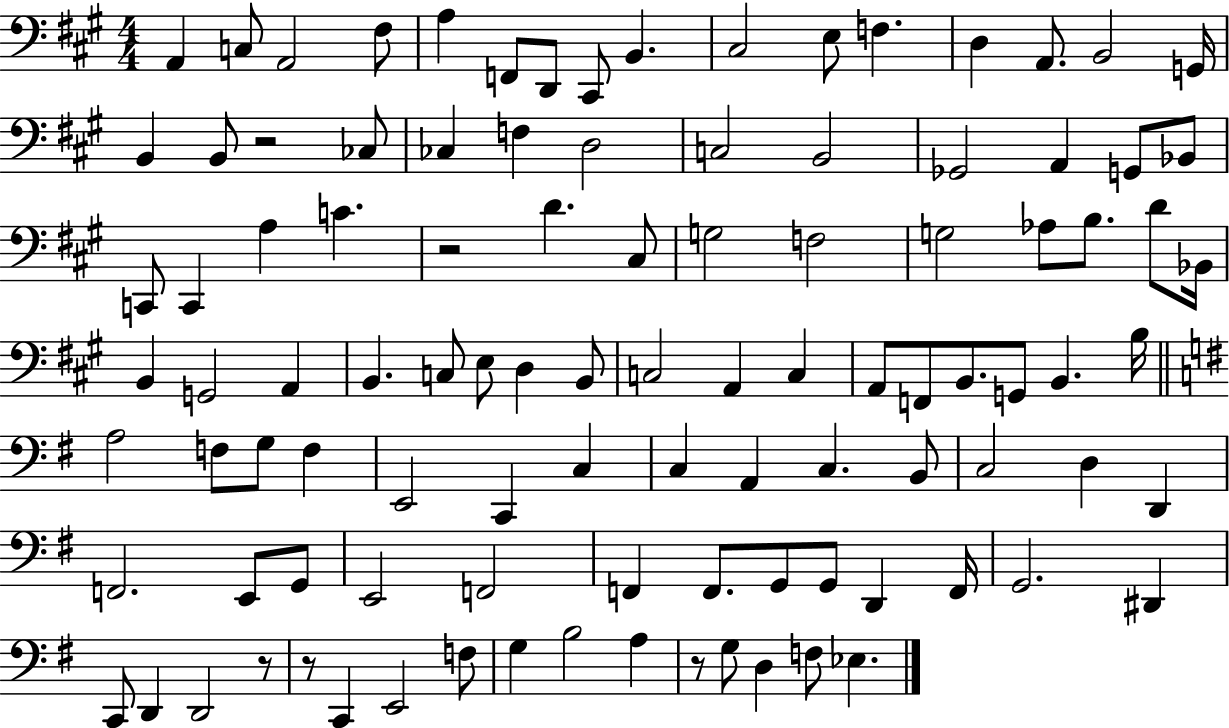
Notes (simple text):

A2/q C3/e A2/h F#3/e A3/q F2/e D2/e C#2/e B2/q. C#3/h E3/e F3/q. D3/q A2/e. B2/h G2/s B2/q B2/e R/h Cb3/e Cb3/q F3/q D3/h C3/h B2/h Gb2/h A2/q G2/e Bb2/e C2/e C2/q A3/q C4/q. R/h D4/q. C#3/e G3/h F3/h G3/h Ab3/e B3/e. D4/e Bb2/s B2/q G2/h A2/q B2/q. C3/e E3/e D3/q B2/e C3/h A2/q C3/q A2/e F2/e B2/e. G2/e B2/q. B3/s A3/h F3/e G3/e F3/q E2/h C2/q C3/q C3/q A2/q C3/q. B2/e C3/h D3/q D2/q F2/h. E2/e G2/e E2/h F2/h F2/q F2/e. G2/e G2/e D2/q F2/s G2/h. D#2/q C2/e D2/q D2/h R/e R/e C2/q E2/h F3/e G3/q B3/h A3/q R/e G3/e D3/q F3/e Eb3/q.